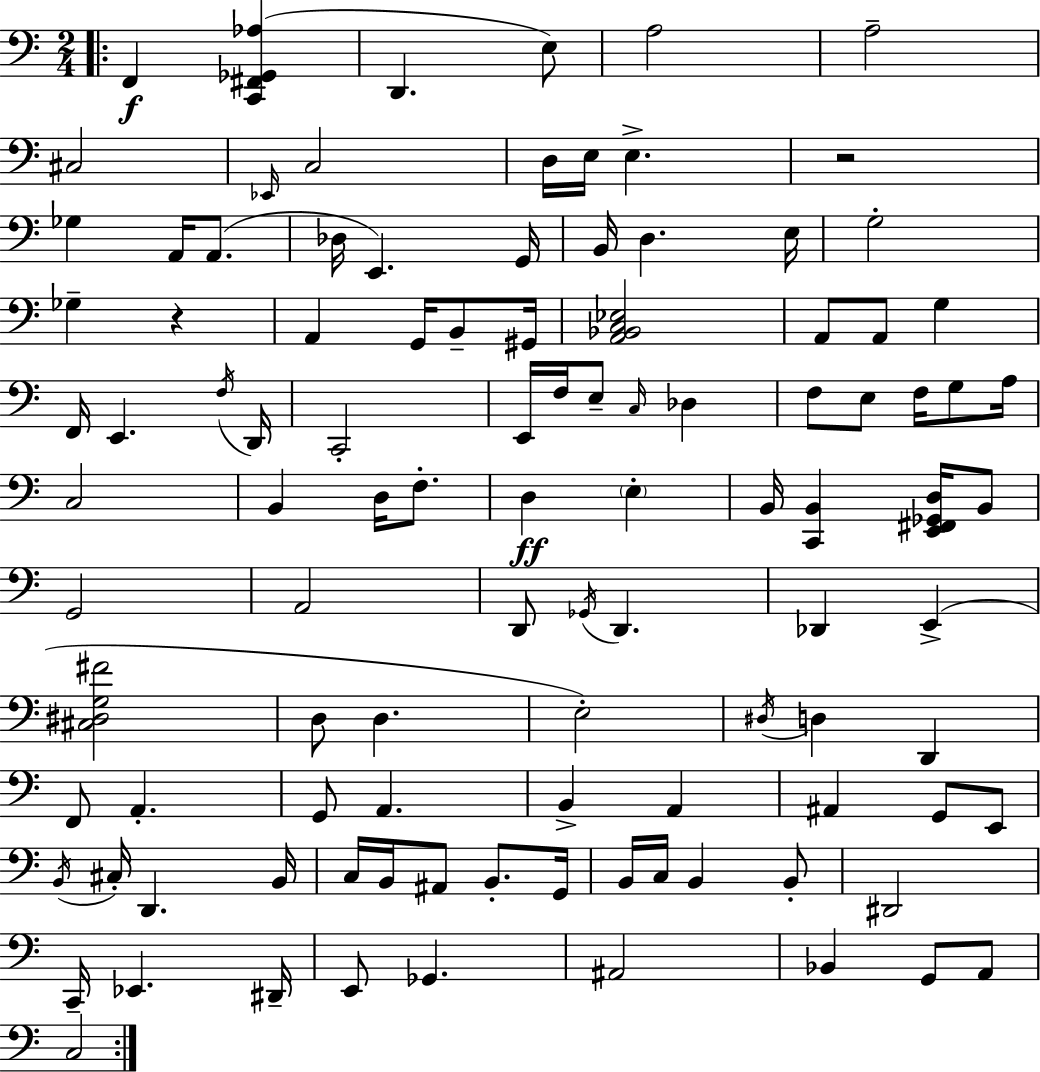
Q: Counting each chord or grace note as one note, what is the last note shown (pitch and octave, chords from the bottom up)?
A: C3